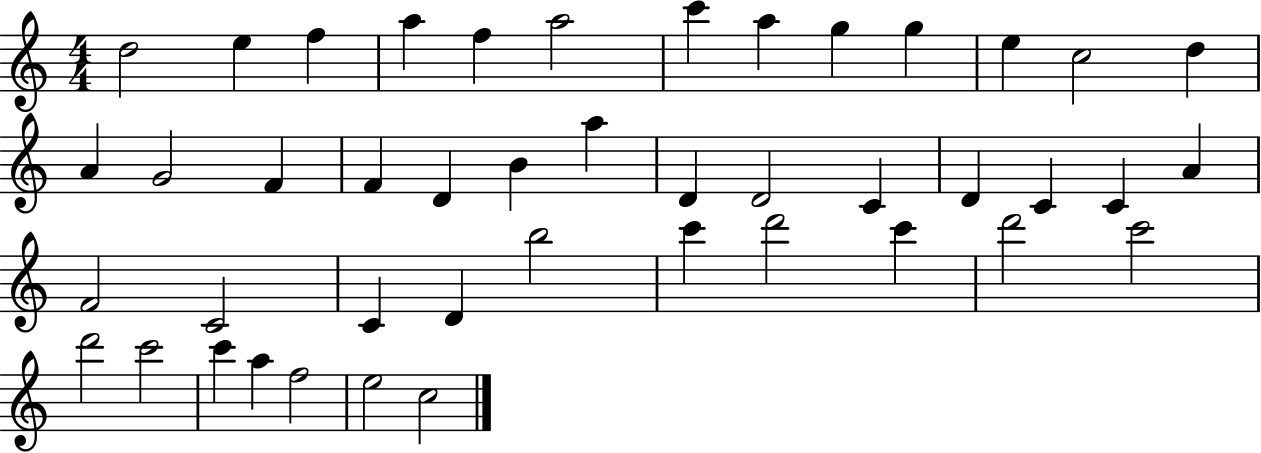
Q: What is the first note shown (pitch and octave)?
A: D5